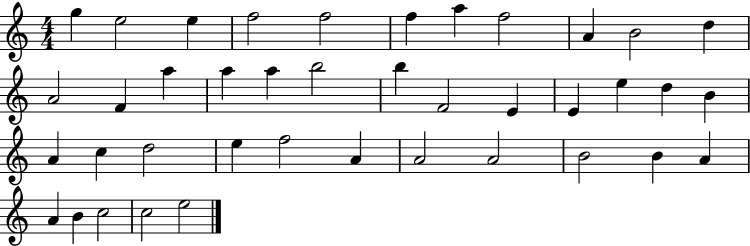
G5/q E5/h E5/q F5/h F5/h F5/q A5/q F5/h A4/q B4/h D5/q A4/h F4/q A5/q A5/q A5/q B5/h B5/q F4/h E4/q E4/q E5/q D5/q B4/q A4/q C5/q D5/h E5/q F5/h A4/q A4/h A4/h B4/h B4/q A4/q A4/q B4/q C5/h C5/h E5/h